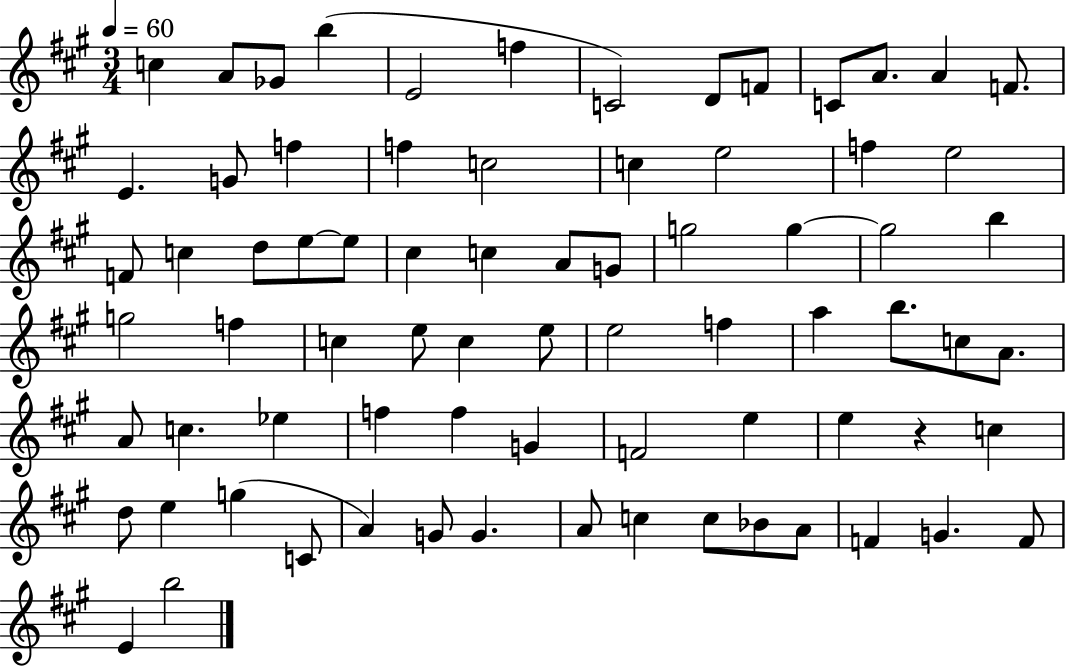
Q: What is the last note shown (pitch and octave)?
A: B5